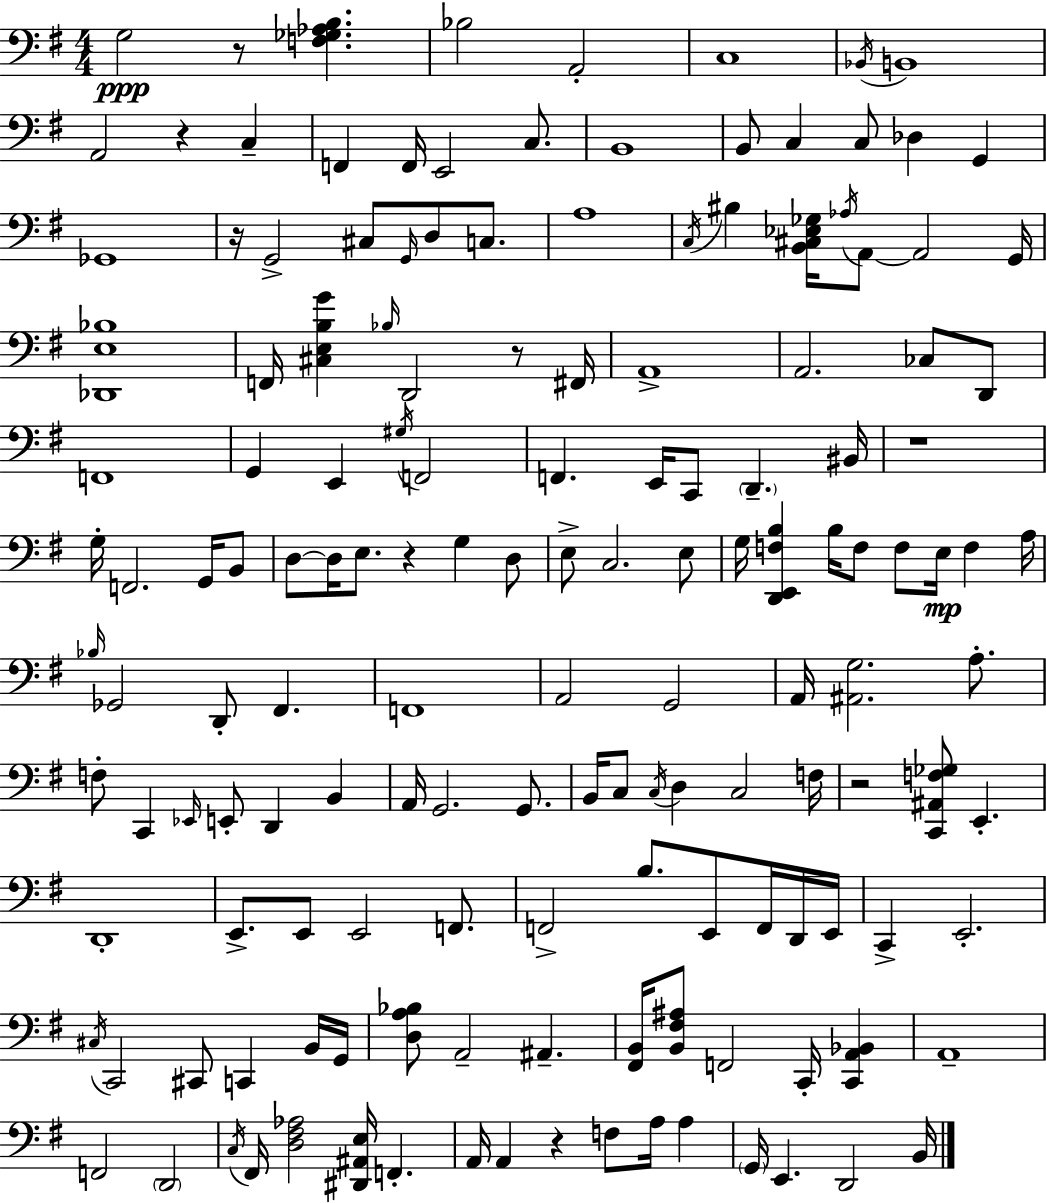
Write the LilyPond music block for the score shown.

{
  \clef bass
  \numericTimeSignature
  \time 4/4
  \key e \minor
  g2\ppp r8 <f ges aes b>4. | bes2 a,2-. | c1 | \acciaccatura { bes,16 } b,1 | \break a,2 r4 c4-- | f,4 f,16 e,2 c8. | b,1 | b,8 c4 c8 des4 g,4 | \break ges,1 | r16 g,2-> cis8 \grace { g,16 } d8 c8. | a1 | \acciaccatura { c16 } bis4 <b, cis ees ges>16 \acciaccatura { aes16 } a,8~ a,2 g,16 | \break <des, e bes>1 | f,16 <cis e b g'>4 \grace { bes16 } d,2 r8 fis,16 | a,1-> | a,2. ces8 d,8 | \break f,1 | g,4 e,4 \acciaccatura { gis16 } f,2 | f,4. e,16 c,8 \parenthesize d,4.-- bis,16 | r1 | \break g16-. f,2. g,16 b,8 | d8~ d16 e8. r4 g4 d8 | e8-> c2. e8 | g16 <d, e, f b>4 b16 f8 f8 e16\mp f4 a16 | \break \grace { bes16 } ges,2 d,8-. fis,4. | f,1 | a,2 g,2 | a,16 <ais, g>2. a8.-. | \break f8-. c,4 \grace { ees,16 } e,8-. d,4 b,4 | a,16 g,2. g,8. | b,16 c8 \acciaccatura { c16 } d4 c2 f16 | r2 <c, ais, f ges>8 e,4.-. | \break d,1-. | e,8.-> e,8 e,2 f,8. | f,2-> b8. e,8 f,16 d,16 e,16 | c,4-> e,2.-. | \break \acciaccatura { cis16 } c,2 cis,8 c,4 b,16 g,16 | <d a bes>8 a,2-- ais,4.-- | <fis, b,>16 <b, fis ais>8 f,2 c,16-. <c, a, bes,>4 | a,1-- | \break f,2 \parenthesize d,2 | \acciaccatura { c16 } fis,16 <d fis aes>2 <dis, ais, e>16 f,4.-. | a,16 a,4 r4 f8 a16 a4 | \parenthesize g,16 e,4. d,2 b,16 | \break \bar "|."
}